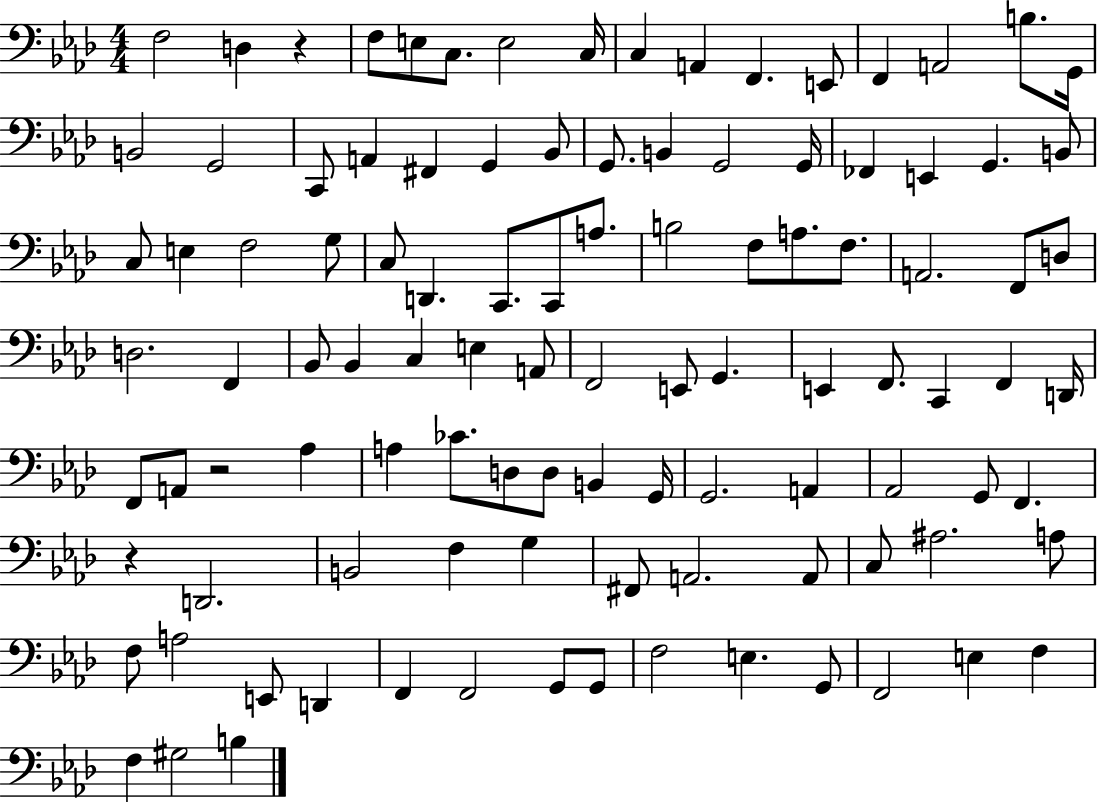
{
  \clef bass
  \numericTimeSignature
  \time 4/4
  \key aes \major
  f2 d4 r4 | f8 e8 c8. e2 c16 | c4 a,4 f,4. e,8 | f,4 a,2 b8. g,16 | \break b,2 g,2 | c,8 a,4 fis,4 g,4 bes,8 | g,8. b,4 g,2 g,16 | fes,4 e,4 g,4. b,8 | \break c8 e4 f2 g8 | c8 d,4. c,8. c,8 a8. | b2 f8 a8. f8. | a,2. f,8 d8 | \break d2. f,4 | bes,8 bes,4 c4 e4 a,8 | f,2 e,8 g,4. | e,4 f,8. c,4 f,4 d,16 | \break f,8 a,8 r2 aes4 | a4 ces'8. d8 d8 b,4 g,16 | g,2. a,4 | aes,2 g,8 f,4. | \break r4 d,2. | b,2 f4 g4 | fis,8 a,2. a,8 | c8 ais2. a8 | \break f8 a2 e,8 d,4 | f,4 f,2 g,8 g,8 | f2 e4. g,8 | f,2 e4 f4 | \break f4 gis2 b4 | \bar "|."
}